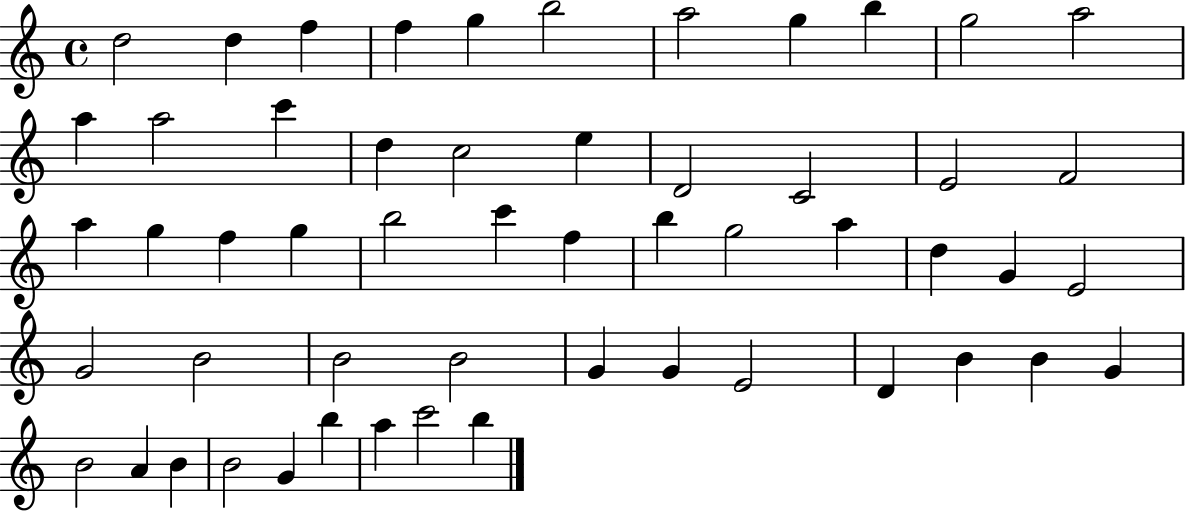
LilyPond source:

{
  \clef treble
  \time 4/4
  \defaultTimeSignature
  \key c \major
  d''2 d''4 f''4 | f''4 g''4 b''2 | a''2 g''4 b''4 | g''2 a''2 | \break a''4 a''2 c'''4 | d''4 c''2 e''4 | d'2 c'2 | e'2 f'2 | \break a''4 g''4 f''4 g''4 | b''2 c'''4 f''4 | b''4 g''2 a''4 | d''4 g'4 e'2 | \break g'2 b'2 | b'2 b'2 | g'4 g'4 e'2 | d'4 b'4 b'4 g'4 | \break b'2 a'4 b'4 | b'2 g'4 b''4 | a''4 c'''2 b''4 | \bar "|."
}